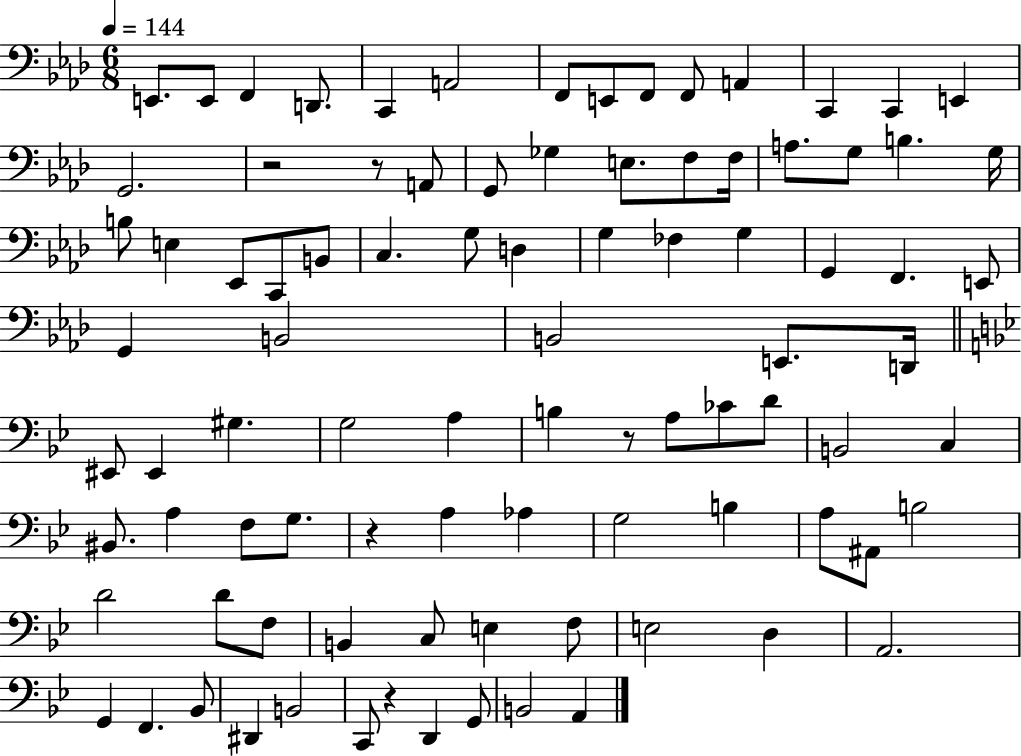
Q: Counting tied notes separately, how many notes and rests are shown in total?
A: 91